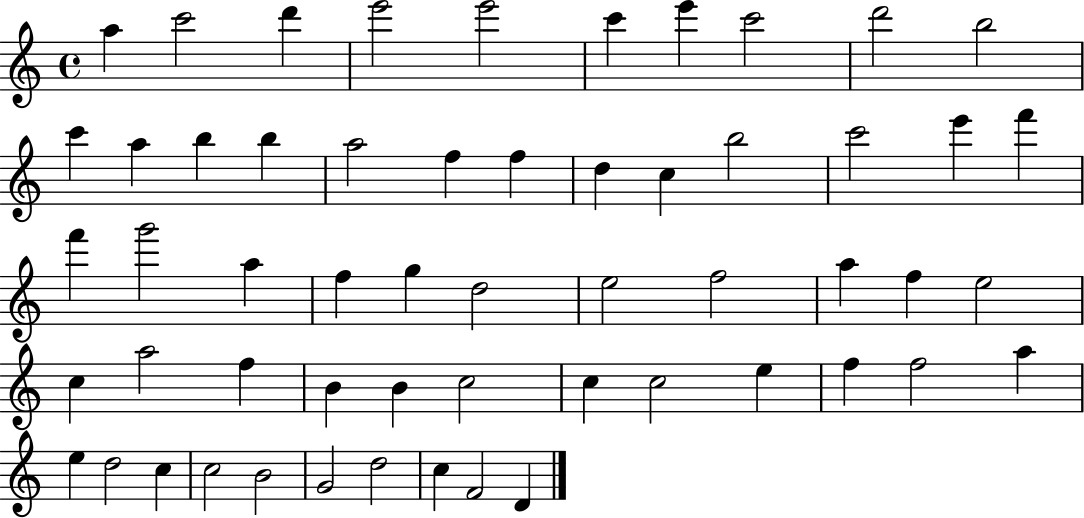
{
  \clef treble
  \time 4/4
  \defaultTimeSignature
  \key c \major
  a''4 c'''2 d'''4 | e'''2 e'''2 | c'''4 e'''4 c'''2 | d'''2 b''2 | \break c'''4 a''4 b''4 b''4 | a''2 f''4 f''4 | d''4 c''4 b''2 | c'''2 e'''4 f'''4 | \break f'''4 g'''2 a''4 | f''4 g''4 d''2 | e''2 f''2 | a''4 f''4 e''2 | \break c''4 a''2 f''4 | b'4 b'4 c''2 | c''4 c''2 e''4 | f''4 f''2 a''4 | \break e''4 d''2 c''4 | c''2 b'2 | g'2 d''2 | c''4 f'2 d'4 | \break \bar "|."
}